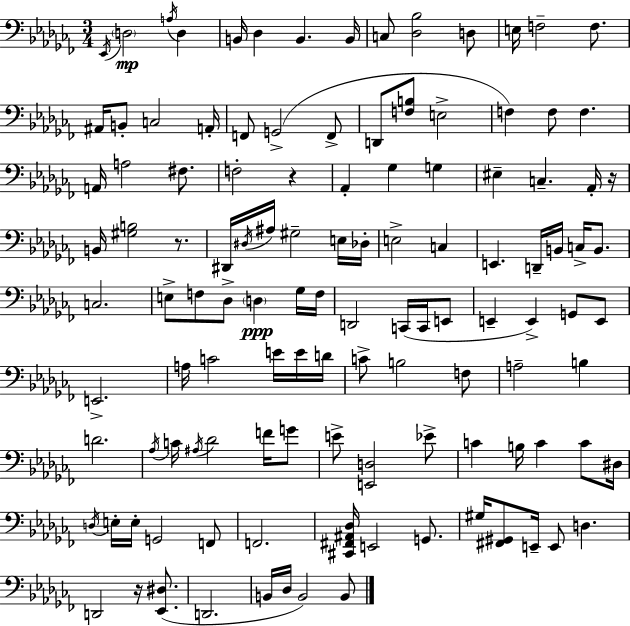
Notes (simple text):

{Eb2/s} D3/h {A3/s} D3/q B2/s Db3/q B2/q. B2/s C3/e [Db3,Bb3]/h D3/e E3/s F3/h F3/e. A#2/s B2/e C3/h A2/s F2/e G2/h F2/e D2/e [F3,B3]/e E3/h F3/q F3/e F3/q. A2/s A3/h F#3/e. F3/h R/q Ab2/q Gb3/q G3/q E#3/q C3/q. Ab2/s R/s B2/s [G#3,B3]/h R/e. D#2/s {D#3/s} A#3/s G#3/h E3/s Db3/s E3/h C3/q E2/q. D2/s B2/s C3/s B2/e. C3/h. E3/e F3/e Db3/e D3/q Gb3/s F3/s D2/h C2/s C2/s E2/e E2/q E2/q G2/e E2/e E2/h. A3/s C4/h E4/s E4/s D4/s C4/e B3/h F3/e A3/h B3/q D4/h. {Ab3/s} C4/s {A#3/s} Db4/h F4/s G4/e E4/e [E2,D3]/h Eb4/e C4/q B3/s C4/q C4/e D#3/s {D3/s} E3/s E3/s G2/h F2/e F2/h. [C#2,F#2,A#2,Db3]/s E2/h G2/e. G#3/s [F#2,G#2]/e E2/s E2/e D3/q. D2/h R/s [Eb2,D#3]/e. D2/h. B2/s Db3/s B2/h B2/e